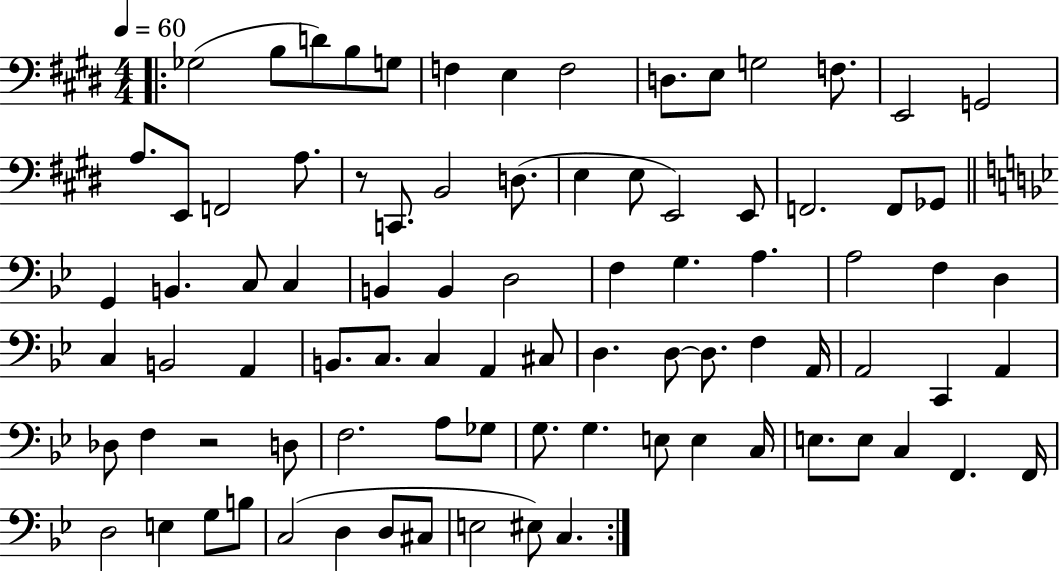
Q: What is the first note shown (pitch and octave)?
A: Gb3